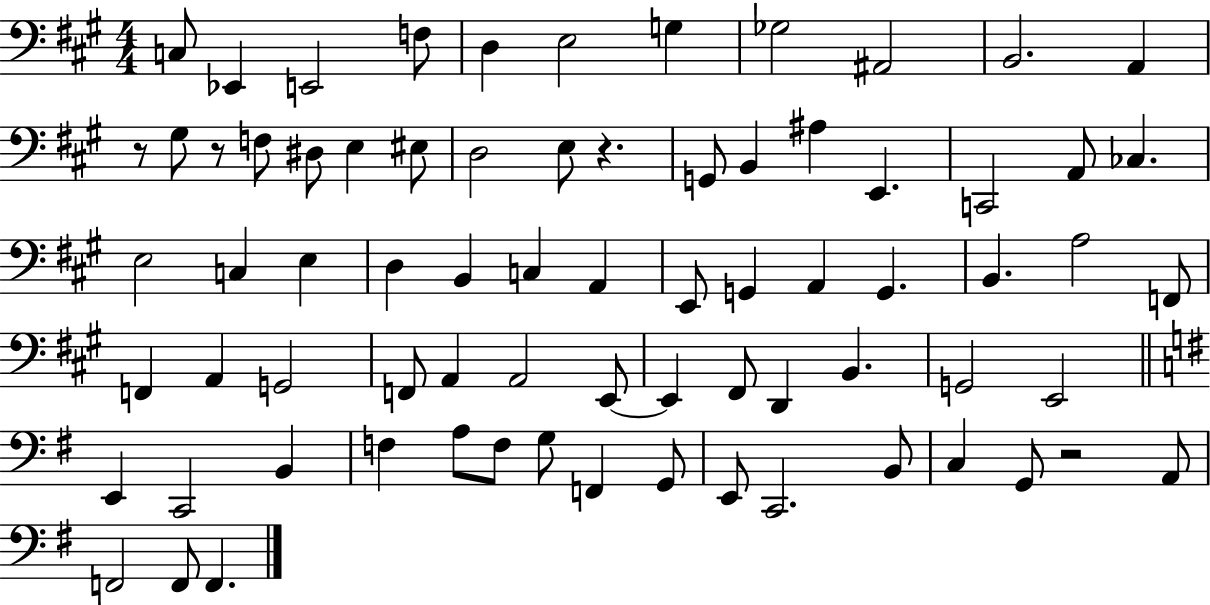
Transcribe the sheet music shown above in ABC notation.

X:1
T:
M:4/4
L:1/8
K:A clef=bass
=C, _E,,2 =E,,4 =F, | D,2 E,4 =G,2 | _G,4 ^A,,4 | B,,6 A,,2 |
z G, z =F, ^D, E,2 ^E, | D,4 E, z3 | =G,, B,,2 ^A,2 E,,3 | =C,,4 A,, _C,3 |
E,4 =C,2 E,2 | D,2 B,,2 =C,2 A,,2 | E,, =G,,2 A,,2 =G,,3 | B,,3 A,4 =F,, |
=F,,2 A,,2 =G,,4 | =F,, A,,2 A,,4 E,,- | E,,2 F,, D,,2 B,,3 | =G,,4 E,,4 ||
K:Em clef=bass
E,,2 C,,4 B,,2 | =F,2 A, =F, G, =F,,2 G,, | E,, C,,6 B,, | C,2 G,, z4 A,, |
=F,,4 =F,, =F,,3 |]